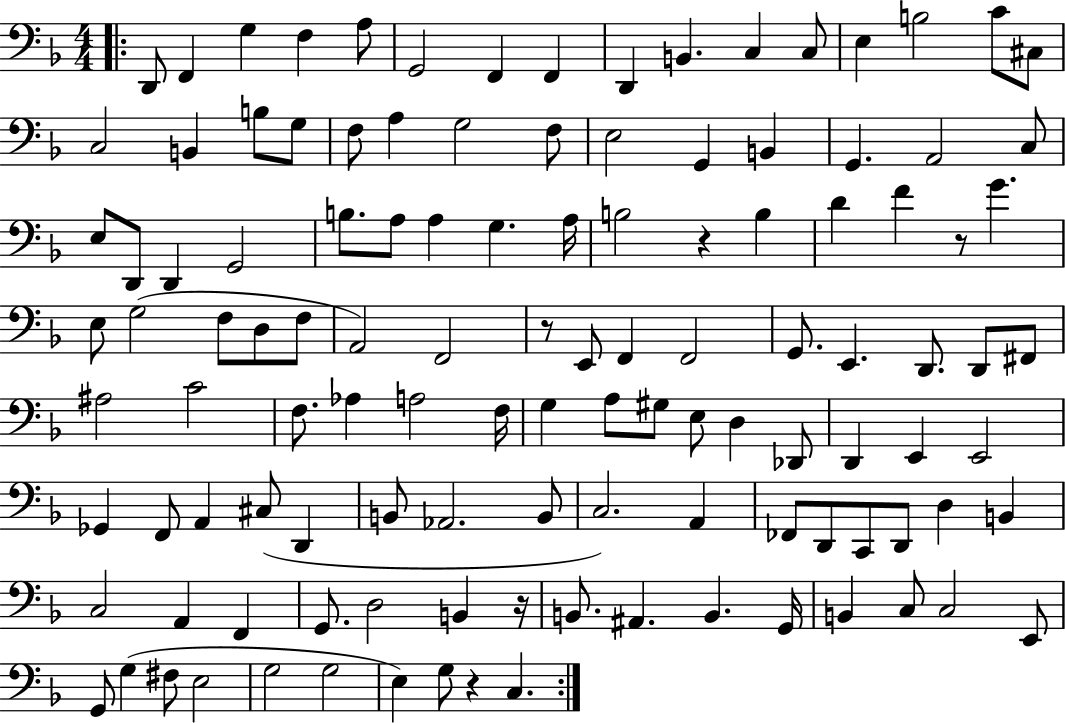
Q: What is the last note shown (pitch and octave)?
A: C3